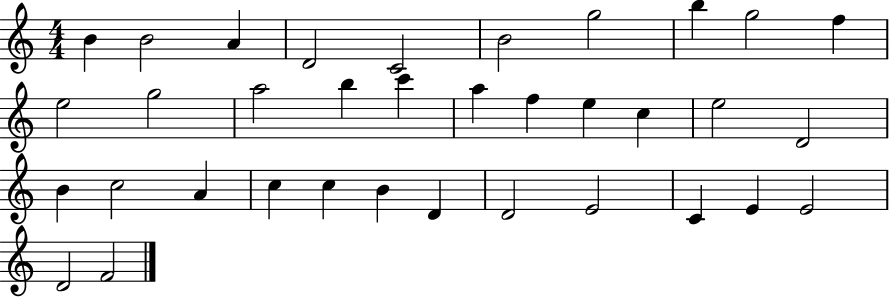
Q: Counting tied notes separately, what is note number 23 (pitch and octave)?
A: C5